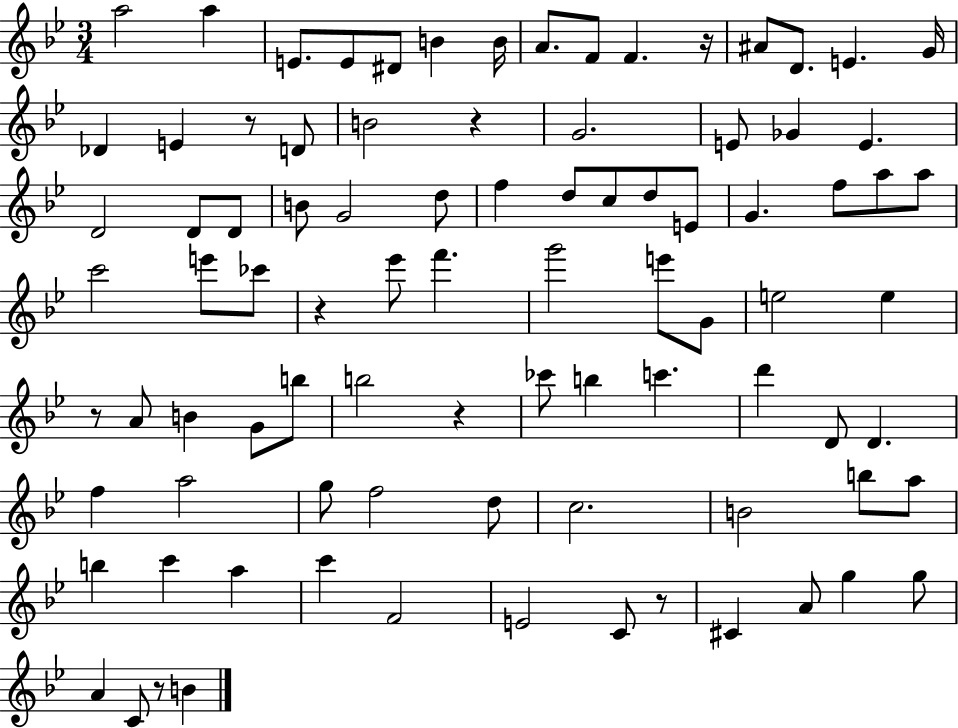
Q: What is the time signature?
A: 3/4